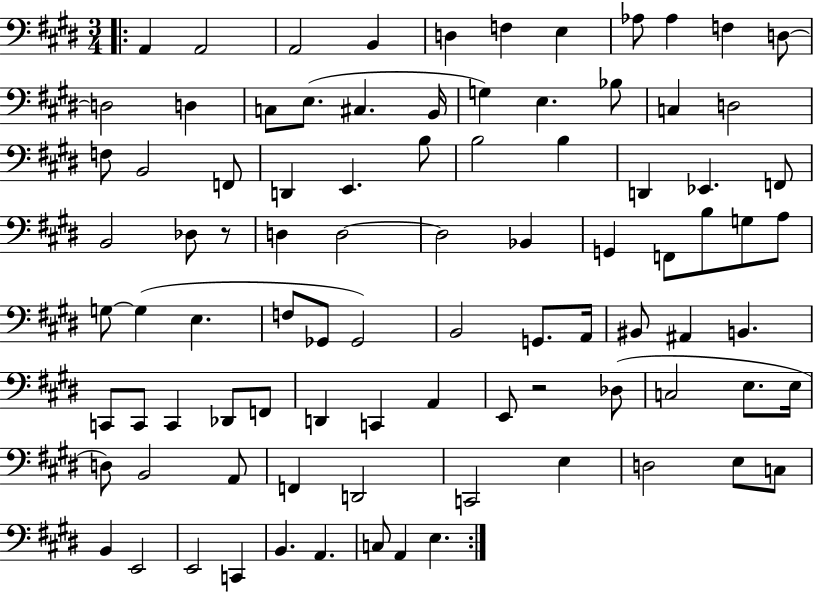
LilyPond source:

{
  \clef bass
  \numericTimeSignature
  \time 3/4
  \key e \major
  \repeat volta 2 { \bar ".|:" a,4 a,2 | a,2 b,4 | d4 f4 e4 | aes8 aes4 f4 d8~ | \break d2 d4 | c8 e8.( cis4. b,16 | g4) e4. bes8 | c4 d2 | \break f8 b,2 f,8 | d,4 e,4. b8 | b2 b4 | d,4 ees,4. f,8 | \break b,2 des8 r8 | d4 d2~ | d2 bes,4 | g,4 f,8 b8 g8 a8 | \break g8~ g4( e4. | f8 ges,8 ges,2) | b,2 g,8. a,16 | bis,8 ais,4 b,4. | \break c,8 c,8 c,4 des,8 f,8 | d,4 c,4 a,4 | e,8 r2 des8( | c2 e8. e16 | \break d8) b,2 a,8 | f,4 d,2 | c,2 e4 | d2 e8 c8 | \break b,4 e,2 | e,2 c,4 | b,4. a,4. | c8 a,4 e4. | \break }
}